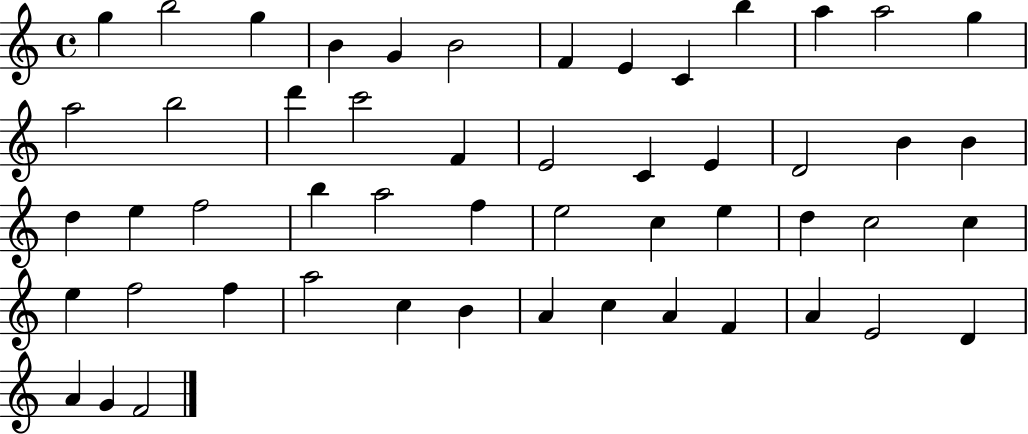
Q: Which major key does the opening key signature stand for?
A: C major